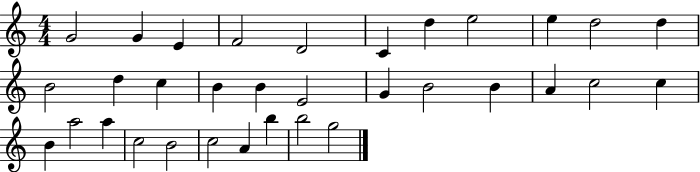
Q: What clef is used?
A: treble